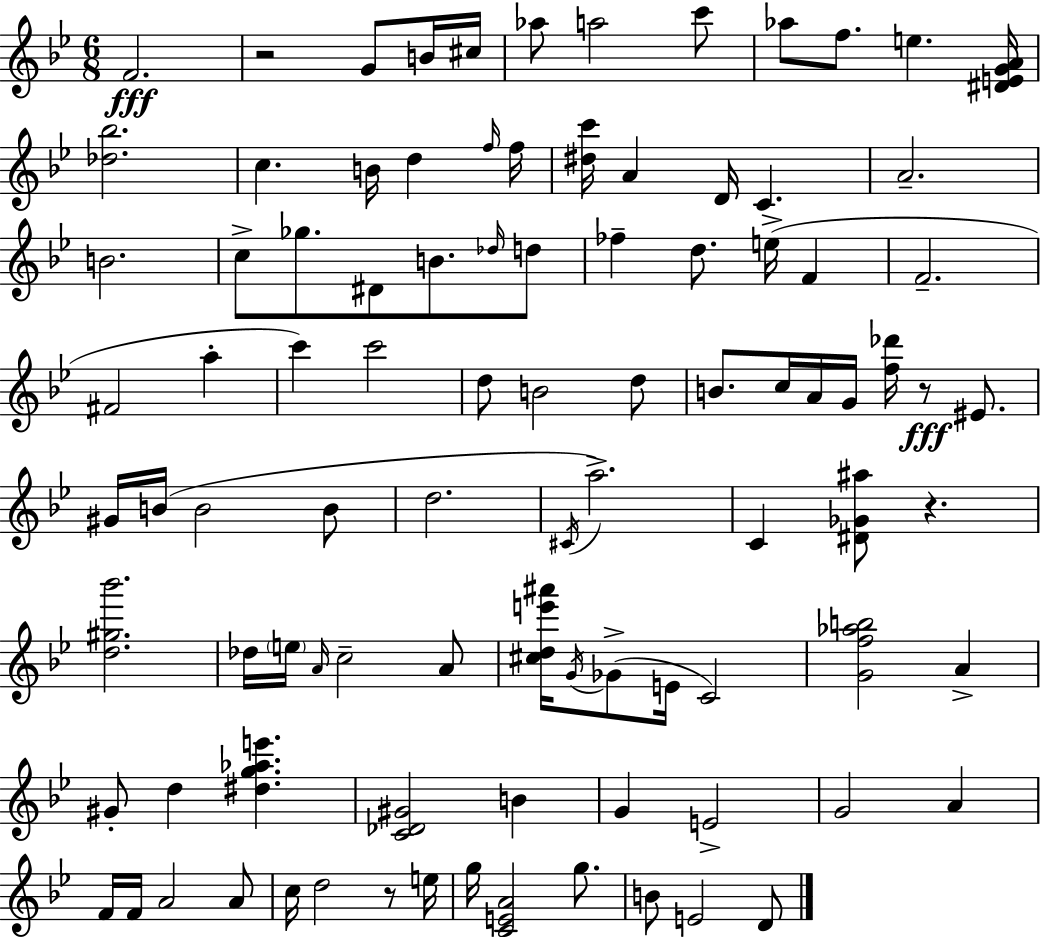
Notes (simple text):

F4/h. R/h G4/e B4/s C#5/s Ab5/e A5/h C6/e Ab5/e F5/e. E5/q. [D#4,E4,G4,A4]/s [Db5,Bb5]/h. C5/q. B4/s D5/q {F5/s} F5/s [D#5,C6]/s A4/q D4/s C4/q. A4/h. B4/h. C5/e Gb5/e. D#4/e B4/e. {Db5/s} D5/e Fb5/q D5/e. E5/s F4/q F4/h. F#4/h A5/q C6/q C6/h D5/e B4/h D5/e B4/e. C5/s A4/s G4/s [F5,Db6]/s R/e E#4/e. G#4/s B4/s B4/h B4/e D5/h. {C#4/s} A5/h. C4/q [D#4,Gb4,A#5]/e R/q. [D5,G#5,Bb6]/h. Db5/s E5/s {A4/s} C5/h A4/e [C#5,D5,E6,A#6]/s {G4/s} Gb4/e E4/s C4/h [G4,F5,Ab5,B5]/h A4/q G#4/e D5/q [D#5,G5,Ab5,E6]/q. [C4,Db4,G#4]/h B4/q G4/q E4/h G4/h A4/q F4/s F4/s A4/h A4/e C5/s D5/h R/e E5/s G5/s [C4,E4,A4]/h G5/e. B4/e E4/h D4/e